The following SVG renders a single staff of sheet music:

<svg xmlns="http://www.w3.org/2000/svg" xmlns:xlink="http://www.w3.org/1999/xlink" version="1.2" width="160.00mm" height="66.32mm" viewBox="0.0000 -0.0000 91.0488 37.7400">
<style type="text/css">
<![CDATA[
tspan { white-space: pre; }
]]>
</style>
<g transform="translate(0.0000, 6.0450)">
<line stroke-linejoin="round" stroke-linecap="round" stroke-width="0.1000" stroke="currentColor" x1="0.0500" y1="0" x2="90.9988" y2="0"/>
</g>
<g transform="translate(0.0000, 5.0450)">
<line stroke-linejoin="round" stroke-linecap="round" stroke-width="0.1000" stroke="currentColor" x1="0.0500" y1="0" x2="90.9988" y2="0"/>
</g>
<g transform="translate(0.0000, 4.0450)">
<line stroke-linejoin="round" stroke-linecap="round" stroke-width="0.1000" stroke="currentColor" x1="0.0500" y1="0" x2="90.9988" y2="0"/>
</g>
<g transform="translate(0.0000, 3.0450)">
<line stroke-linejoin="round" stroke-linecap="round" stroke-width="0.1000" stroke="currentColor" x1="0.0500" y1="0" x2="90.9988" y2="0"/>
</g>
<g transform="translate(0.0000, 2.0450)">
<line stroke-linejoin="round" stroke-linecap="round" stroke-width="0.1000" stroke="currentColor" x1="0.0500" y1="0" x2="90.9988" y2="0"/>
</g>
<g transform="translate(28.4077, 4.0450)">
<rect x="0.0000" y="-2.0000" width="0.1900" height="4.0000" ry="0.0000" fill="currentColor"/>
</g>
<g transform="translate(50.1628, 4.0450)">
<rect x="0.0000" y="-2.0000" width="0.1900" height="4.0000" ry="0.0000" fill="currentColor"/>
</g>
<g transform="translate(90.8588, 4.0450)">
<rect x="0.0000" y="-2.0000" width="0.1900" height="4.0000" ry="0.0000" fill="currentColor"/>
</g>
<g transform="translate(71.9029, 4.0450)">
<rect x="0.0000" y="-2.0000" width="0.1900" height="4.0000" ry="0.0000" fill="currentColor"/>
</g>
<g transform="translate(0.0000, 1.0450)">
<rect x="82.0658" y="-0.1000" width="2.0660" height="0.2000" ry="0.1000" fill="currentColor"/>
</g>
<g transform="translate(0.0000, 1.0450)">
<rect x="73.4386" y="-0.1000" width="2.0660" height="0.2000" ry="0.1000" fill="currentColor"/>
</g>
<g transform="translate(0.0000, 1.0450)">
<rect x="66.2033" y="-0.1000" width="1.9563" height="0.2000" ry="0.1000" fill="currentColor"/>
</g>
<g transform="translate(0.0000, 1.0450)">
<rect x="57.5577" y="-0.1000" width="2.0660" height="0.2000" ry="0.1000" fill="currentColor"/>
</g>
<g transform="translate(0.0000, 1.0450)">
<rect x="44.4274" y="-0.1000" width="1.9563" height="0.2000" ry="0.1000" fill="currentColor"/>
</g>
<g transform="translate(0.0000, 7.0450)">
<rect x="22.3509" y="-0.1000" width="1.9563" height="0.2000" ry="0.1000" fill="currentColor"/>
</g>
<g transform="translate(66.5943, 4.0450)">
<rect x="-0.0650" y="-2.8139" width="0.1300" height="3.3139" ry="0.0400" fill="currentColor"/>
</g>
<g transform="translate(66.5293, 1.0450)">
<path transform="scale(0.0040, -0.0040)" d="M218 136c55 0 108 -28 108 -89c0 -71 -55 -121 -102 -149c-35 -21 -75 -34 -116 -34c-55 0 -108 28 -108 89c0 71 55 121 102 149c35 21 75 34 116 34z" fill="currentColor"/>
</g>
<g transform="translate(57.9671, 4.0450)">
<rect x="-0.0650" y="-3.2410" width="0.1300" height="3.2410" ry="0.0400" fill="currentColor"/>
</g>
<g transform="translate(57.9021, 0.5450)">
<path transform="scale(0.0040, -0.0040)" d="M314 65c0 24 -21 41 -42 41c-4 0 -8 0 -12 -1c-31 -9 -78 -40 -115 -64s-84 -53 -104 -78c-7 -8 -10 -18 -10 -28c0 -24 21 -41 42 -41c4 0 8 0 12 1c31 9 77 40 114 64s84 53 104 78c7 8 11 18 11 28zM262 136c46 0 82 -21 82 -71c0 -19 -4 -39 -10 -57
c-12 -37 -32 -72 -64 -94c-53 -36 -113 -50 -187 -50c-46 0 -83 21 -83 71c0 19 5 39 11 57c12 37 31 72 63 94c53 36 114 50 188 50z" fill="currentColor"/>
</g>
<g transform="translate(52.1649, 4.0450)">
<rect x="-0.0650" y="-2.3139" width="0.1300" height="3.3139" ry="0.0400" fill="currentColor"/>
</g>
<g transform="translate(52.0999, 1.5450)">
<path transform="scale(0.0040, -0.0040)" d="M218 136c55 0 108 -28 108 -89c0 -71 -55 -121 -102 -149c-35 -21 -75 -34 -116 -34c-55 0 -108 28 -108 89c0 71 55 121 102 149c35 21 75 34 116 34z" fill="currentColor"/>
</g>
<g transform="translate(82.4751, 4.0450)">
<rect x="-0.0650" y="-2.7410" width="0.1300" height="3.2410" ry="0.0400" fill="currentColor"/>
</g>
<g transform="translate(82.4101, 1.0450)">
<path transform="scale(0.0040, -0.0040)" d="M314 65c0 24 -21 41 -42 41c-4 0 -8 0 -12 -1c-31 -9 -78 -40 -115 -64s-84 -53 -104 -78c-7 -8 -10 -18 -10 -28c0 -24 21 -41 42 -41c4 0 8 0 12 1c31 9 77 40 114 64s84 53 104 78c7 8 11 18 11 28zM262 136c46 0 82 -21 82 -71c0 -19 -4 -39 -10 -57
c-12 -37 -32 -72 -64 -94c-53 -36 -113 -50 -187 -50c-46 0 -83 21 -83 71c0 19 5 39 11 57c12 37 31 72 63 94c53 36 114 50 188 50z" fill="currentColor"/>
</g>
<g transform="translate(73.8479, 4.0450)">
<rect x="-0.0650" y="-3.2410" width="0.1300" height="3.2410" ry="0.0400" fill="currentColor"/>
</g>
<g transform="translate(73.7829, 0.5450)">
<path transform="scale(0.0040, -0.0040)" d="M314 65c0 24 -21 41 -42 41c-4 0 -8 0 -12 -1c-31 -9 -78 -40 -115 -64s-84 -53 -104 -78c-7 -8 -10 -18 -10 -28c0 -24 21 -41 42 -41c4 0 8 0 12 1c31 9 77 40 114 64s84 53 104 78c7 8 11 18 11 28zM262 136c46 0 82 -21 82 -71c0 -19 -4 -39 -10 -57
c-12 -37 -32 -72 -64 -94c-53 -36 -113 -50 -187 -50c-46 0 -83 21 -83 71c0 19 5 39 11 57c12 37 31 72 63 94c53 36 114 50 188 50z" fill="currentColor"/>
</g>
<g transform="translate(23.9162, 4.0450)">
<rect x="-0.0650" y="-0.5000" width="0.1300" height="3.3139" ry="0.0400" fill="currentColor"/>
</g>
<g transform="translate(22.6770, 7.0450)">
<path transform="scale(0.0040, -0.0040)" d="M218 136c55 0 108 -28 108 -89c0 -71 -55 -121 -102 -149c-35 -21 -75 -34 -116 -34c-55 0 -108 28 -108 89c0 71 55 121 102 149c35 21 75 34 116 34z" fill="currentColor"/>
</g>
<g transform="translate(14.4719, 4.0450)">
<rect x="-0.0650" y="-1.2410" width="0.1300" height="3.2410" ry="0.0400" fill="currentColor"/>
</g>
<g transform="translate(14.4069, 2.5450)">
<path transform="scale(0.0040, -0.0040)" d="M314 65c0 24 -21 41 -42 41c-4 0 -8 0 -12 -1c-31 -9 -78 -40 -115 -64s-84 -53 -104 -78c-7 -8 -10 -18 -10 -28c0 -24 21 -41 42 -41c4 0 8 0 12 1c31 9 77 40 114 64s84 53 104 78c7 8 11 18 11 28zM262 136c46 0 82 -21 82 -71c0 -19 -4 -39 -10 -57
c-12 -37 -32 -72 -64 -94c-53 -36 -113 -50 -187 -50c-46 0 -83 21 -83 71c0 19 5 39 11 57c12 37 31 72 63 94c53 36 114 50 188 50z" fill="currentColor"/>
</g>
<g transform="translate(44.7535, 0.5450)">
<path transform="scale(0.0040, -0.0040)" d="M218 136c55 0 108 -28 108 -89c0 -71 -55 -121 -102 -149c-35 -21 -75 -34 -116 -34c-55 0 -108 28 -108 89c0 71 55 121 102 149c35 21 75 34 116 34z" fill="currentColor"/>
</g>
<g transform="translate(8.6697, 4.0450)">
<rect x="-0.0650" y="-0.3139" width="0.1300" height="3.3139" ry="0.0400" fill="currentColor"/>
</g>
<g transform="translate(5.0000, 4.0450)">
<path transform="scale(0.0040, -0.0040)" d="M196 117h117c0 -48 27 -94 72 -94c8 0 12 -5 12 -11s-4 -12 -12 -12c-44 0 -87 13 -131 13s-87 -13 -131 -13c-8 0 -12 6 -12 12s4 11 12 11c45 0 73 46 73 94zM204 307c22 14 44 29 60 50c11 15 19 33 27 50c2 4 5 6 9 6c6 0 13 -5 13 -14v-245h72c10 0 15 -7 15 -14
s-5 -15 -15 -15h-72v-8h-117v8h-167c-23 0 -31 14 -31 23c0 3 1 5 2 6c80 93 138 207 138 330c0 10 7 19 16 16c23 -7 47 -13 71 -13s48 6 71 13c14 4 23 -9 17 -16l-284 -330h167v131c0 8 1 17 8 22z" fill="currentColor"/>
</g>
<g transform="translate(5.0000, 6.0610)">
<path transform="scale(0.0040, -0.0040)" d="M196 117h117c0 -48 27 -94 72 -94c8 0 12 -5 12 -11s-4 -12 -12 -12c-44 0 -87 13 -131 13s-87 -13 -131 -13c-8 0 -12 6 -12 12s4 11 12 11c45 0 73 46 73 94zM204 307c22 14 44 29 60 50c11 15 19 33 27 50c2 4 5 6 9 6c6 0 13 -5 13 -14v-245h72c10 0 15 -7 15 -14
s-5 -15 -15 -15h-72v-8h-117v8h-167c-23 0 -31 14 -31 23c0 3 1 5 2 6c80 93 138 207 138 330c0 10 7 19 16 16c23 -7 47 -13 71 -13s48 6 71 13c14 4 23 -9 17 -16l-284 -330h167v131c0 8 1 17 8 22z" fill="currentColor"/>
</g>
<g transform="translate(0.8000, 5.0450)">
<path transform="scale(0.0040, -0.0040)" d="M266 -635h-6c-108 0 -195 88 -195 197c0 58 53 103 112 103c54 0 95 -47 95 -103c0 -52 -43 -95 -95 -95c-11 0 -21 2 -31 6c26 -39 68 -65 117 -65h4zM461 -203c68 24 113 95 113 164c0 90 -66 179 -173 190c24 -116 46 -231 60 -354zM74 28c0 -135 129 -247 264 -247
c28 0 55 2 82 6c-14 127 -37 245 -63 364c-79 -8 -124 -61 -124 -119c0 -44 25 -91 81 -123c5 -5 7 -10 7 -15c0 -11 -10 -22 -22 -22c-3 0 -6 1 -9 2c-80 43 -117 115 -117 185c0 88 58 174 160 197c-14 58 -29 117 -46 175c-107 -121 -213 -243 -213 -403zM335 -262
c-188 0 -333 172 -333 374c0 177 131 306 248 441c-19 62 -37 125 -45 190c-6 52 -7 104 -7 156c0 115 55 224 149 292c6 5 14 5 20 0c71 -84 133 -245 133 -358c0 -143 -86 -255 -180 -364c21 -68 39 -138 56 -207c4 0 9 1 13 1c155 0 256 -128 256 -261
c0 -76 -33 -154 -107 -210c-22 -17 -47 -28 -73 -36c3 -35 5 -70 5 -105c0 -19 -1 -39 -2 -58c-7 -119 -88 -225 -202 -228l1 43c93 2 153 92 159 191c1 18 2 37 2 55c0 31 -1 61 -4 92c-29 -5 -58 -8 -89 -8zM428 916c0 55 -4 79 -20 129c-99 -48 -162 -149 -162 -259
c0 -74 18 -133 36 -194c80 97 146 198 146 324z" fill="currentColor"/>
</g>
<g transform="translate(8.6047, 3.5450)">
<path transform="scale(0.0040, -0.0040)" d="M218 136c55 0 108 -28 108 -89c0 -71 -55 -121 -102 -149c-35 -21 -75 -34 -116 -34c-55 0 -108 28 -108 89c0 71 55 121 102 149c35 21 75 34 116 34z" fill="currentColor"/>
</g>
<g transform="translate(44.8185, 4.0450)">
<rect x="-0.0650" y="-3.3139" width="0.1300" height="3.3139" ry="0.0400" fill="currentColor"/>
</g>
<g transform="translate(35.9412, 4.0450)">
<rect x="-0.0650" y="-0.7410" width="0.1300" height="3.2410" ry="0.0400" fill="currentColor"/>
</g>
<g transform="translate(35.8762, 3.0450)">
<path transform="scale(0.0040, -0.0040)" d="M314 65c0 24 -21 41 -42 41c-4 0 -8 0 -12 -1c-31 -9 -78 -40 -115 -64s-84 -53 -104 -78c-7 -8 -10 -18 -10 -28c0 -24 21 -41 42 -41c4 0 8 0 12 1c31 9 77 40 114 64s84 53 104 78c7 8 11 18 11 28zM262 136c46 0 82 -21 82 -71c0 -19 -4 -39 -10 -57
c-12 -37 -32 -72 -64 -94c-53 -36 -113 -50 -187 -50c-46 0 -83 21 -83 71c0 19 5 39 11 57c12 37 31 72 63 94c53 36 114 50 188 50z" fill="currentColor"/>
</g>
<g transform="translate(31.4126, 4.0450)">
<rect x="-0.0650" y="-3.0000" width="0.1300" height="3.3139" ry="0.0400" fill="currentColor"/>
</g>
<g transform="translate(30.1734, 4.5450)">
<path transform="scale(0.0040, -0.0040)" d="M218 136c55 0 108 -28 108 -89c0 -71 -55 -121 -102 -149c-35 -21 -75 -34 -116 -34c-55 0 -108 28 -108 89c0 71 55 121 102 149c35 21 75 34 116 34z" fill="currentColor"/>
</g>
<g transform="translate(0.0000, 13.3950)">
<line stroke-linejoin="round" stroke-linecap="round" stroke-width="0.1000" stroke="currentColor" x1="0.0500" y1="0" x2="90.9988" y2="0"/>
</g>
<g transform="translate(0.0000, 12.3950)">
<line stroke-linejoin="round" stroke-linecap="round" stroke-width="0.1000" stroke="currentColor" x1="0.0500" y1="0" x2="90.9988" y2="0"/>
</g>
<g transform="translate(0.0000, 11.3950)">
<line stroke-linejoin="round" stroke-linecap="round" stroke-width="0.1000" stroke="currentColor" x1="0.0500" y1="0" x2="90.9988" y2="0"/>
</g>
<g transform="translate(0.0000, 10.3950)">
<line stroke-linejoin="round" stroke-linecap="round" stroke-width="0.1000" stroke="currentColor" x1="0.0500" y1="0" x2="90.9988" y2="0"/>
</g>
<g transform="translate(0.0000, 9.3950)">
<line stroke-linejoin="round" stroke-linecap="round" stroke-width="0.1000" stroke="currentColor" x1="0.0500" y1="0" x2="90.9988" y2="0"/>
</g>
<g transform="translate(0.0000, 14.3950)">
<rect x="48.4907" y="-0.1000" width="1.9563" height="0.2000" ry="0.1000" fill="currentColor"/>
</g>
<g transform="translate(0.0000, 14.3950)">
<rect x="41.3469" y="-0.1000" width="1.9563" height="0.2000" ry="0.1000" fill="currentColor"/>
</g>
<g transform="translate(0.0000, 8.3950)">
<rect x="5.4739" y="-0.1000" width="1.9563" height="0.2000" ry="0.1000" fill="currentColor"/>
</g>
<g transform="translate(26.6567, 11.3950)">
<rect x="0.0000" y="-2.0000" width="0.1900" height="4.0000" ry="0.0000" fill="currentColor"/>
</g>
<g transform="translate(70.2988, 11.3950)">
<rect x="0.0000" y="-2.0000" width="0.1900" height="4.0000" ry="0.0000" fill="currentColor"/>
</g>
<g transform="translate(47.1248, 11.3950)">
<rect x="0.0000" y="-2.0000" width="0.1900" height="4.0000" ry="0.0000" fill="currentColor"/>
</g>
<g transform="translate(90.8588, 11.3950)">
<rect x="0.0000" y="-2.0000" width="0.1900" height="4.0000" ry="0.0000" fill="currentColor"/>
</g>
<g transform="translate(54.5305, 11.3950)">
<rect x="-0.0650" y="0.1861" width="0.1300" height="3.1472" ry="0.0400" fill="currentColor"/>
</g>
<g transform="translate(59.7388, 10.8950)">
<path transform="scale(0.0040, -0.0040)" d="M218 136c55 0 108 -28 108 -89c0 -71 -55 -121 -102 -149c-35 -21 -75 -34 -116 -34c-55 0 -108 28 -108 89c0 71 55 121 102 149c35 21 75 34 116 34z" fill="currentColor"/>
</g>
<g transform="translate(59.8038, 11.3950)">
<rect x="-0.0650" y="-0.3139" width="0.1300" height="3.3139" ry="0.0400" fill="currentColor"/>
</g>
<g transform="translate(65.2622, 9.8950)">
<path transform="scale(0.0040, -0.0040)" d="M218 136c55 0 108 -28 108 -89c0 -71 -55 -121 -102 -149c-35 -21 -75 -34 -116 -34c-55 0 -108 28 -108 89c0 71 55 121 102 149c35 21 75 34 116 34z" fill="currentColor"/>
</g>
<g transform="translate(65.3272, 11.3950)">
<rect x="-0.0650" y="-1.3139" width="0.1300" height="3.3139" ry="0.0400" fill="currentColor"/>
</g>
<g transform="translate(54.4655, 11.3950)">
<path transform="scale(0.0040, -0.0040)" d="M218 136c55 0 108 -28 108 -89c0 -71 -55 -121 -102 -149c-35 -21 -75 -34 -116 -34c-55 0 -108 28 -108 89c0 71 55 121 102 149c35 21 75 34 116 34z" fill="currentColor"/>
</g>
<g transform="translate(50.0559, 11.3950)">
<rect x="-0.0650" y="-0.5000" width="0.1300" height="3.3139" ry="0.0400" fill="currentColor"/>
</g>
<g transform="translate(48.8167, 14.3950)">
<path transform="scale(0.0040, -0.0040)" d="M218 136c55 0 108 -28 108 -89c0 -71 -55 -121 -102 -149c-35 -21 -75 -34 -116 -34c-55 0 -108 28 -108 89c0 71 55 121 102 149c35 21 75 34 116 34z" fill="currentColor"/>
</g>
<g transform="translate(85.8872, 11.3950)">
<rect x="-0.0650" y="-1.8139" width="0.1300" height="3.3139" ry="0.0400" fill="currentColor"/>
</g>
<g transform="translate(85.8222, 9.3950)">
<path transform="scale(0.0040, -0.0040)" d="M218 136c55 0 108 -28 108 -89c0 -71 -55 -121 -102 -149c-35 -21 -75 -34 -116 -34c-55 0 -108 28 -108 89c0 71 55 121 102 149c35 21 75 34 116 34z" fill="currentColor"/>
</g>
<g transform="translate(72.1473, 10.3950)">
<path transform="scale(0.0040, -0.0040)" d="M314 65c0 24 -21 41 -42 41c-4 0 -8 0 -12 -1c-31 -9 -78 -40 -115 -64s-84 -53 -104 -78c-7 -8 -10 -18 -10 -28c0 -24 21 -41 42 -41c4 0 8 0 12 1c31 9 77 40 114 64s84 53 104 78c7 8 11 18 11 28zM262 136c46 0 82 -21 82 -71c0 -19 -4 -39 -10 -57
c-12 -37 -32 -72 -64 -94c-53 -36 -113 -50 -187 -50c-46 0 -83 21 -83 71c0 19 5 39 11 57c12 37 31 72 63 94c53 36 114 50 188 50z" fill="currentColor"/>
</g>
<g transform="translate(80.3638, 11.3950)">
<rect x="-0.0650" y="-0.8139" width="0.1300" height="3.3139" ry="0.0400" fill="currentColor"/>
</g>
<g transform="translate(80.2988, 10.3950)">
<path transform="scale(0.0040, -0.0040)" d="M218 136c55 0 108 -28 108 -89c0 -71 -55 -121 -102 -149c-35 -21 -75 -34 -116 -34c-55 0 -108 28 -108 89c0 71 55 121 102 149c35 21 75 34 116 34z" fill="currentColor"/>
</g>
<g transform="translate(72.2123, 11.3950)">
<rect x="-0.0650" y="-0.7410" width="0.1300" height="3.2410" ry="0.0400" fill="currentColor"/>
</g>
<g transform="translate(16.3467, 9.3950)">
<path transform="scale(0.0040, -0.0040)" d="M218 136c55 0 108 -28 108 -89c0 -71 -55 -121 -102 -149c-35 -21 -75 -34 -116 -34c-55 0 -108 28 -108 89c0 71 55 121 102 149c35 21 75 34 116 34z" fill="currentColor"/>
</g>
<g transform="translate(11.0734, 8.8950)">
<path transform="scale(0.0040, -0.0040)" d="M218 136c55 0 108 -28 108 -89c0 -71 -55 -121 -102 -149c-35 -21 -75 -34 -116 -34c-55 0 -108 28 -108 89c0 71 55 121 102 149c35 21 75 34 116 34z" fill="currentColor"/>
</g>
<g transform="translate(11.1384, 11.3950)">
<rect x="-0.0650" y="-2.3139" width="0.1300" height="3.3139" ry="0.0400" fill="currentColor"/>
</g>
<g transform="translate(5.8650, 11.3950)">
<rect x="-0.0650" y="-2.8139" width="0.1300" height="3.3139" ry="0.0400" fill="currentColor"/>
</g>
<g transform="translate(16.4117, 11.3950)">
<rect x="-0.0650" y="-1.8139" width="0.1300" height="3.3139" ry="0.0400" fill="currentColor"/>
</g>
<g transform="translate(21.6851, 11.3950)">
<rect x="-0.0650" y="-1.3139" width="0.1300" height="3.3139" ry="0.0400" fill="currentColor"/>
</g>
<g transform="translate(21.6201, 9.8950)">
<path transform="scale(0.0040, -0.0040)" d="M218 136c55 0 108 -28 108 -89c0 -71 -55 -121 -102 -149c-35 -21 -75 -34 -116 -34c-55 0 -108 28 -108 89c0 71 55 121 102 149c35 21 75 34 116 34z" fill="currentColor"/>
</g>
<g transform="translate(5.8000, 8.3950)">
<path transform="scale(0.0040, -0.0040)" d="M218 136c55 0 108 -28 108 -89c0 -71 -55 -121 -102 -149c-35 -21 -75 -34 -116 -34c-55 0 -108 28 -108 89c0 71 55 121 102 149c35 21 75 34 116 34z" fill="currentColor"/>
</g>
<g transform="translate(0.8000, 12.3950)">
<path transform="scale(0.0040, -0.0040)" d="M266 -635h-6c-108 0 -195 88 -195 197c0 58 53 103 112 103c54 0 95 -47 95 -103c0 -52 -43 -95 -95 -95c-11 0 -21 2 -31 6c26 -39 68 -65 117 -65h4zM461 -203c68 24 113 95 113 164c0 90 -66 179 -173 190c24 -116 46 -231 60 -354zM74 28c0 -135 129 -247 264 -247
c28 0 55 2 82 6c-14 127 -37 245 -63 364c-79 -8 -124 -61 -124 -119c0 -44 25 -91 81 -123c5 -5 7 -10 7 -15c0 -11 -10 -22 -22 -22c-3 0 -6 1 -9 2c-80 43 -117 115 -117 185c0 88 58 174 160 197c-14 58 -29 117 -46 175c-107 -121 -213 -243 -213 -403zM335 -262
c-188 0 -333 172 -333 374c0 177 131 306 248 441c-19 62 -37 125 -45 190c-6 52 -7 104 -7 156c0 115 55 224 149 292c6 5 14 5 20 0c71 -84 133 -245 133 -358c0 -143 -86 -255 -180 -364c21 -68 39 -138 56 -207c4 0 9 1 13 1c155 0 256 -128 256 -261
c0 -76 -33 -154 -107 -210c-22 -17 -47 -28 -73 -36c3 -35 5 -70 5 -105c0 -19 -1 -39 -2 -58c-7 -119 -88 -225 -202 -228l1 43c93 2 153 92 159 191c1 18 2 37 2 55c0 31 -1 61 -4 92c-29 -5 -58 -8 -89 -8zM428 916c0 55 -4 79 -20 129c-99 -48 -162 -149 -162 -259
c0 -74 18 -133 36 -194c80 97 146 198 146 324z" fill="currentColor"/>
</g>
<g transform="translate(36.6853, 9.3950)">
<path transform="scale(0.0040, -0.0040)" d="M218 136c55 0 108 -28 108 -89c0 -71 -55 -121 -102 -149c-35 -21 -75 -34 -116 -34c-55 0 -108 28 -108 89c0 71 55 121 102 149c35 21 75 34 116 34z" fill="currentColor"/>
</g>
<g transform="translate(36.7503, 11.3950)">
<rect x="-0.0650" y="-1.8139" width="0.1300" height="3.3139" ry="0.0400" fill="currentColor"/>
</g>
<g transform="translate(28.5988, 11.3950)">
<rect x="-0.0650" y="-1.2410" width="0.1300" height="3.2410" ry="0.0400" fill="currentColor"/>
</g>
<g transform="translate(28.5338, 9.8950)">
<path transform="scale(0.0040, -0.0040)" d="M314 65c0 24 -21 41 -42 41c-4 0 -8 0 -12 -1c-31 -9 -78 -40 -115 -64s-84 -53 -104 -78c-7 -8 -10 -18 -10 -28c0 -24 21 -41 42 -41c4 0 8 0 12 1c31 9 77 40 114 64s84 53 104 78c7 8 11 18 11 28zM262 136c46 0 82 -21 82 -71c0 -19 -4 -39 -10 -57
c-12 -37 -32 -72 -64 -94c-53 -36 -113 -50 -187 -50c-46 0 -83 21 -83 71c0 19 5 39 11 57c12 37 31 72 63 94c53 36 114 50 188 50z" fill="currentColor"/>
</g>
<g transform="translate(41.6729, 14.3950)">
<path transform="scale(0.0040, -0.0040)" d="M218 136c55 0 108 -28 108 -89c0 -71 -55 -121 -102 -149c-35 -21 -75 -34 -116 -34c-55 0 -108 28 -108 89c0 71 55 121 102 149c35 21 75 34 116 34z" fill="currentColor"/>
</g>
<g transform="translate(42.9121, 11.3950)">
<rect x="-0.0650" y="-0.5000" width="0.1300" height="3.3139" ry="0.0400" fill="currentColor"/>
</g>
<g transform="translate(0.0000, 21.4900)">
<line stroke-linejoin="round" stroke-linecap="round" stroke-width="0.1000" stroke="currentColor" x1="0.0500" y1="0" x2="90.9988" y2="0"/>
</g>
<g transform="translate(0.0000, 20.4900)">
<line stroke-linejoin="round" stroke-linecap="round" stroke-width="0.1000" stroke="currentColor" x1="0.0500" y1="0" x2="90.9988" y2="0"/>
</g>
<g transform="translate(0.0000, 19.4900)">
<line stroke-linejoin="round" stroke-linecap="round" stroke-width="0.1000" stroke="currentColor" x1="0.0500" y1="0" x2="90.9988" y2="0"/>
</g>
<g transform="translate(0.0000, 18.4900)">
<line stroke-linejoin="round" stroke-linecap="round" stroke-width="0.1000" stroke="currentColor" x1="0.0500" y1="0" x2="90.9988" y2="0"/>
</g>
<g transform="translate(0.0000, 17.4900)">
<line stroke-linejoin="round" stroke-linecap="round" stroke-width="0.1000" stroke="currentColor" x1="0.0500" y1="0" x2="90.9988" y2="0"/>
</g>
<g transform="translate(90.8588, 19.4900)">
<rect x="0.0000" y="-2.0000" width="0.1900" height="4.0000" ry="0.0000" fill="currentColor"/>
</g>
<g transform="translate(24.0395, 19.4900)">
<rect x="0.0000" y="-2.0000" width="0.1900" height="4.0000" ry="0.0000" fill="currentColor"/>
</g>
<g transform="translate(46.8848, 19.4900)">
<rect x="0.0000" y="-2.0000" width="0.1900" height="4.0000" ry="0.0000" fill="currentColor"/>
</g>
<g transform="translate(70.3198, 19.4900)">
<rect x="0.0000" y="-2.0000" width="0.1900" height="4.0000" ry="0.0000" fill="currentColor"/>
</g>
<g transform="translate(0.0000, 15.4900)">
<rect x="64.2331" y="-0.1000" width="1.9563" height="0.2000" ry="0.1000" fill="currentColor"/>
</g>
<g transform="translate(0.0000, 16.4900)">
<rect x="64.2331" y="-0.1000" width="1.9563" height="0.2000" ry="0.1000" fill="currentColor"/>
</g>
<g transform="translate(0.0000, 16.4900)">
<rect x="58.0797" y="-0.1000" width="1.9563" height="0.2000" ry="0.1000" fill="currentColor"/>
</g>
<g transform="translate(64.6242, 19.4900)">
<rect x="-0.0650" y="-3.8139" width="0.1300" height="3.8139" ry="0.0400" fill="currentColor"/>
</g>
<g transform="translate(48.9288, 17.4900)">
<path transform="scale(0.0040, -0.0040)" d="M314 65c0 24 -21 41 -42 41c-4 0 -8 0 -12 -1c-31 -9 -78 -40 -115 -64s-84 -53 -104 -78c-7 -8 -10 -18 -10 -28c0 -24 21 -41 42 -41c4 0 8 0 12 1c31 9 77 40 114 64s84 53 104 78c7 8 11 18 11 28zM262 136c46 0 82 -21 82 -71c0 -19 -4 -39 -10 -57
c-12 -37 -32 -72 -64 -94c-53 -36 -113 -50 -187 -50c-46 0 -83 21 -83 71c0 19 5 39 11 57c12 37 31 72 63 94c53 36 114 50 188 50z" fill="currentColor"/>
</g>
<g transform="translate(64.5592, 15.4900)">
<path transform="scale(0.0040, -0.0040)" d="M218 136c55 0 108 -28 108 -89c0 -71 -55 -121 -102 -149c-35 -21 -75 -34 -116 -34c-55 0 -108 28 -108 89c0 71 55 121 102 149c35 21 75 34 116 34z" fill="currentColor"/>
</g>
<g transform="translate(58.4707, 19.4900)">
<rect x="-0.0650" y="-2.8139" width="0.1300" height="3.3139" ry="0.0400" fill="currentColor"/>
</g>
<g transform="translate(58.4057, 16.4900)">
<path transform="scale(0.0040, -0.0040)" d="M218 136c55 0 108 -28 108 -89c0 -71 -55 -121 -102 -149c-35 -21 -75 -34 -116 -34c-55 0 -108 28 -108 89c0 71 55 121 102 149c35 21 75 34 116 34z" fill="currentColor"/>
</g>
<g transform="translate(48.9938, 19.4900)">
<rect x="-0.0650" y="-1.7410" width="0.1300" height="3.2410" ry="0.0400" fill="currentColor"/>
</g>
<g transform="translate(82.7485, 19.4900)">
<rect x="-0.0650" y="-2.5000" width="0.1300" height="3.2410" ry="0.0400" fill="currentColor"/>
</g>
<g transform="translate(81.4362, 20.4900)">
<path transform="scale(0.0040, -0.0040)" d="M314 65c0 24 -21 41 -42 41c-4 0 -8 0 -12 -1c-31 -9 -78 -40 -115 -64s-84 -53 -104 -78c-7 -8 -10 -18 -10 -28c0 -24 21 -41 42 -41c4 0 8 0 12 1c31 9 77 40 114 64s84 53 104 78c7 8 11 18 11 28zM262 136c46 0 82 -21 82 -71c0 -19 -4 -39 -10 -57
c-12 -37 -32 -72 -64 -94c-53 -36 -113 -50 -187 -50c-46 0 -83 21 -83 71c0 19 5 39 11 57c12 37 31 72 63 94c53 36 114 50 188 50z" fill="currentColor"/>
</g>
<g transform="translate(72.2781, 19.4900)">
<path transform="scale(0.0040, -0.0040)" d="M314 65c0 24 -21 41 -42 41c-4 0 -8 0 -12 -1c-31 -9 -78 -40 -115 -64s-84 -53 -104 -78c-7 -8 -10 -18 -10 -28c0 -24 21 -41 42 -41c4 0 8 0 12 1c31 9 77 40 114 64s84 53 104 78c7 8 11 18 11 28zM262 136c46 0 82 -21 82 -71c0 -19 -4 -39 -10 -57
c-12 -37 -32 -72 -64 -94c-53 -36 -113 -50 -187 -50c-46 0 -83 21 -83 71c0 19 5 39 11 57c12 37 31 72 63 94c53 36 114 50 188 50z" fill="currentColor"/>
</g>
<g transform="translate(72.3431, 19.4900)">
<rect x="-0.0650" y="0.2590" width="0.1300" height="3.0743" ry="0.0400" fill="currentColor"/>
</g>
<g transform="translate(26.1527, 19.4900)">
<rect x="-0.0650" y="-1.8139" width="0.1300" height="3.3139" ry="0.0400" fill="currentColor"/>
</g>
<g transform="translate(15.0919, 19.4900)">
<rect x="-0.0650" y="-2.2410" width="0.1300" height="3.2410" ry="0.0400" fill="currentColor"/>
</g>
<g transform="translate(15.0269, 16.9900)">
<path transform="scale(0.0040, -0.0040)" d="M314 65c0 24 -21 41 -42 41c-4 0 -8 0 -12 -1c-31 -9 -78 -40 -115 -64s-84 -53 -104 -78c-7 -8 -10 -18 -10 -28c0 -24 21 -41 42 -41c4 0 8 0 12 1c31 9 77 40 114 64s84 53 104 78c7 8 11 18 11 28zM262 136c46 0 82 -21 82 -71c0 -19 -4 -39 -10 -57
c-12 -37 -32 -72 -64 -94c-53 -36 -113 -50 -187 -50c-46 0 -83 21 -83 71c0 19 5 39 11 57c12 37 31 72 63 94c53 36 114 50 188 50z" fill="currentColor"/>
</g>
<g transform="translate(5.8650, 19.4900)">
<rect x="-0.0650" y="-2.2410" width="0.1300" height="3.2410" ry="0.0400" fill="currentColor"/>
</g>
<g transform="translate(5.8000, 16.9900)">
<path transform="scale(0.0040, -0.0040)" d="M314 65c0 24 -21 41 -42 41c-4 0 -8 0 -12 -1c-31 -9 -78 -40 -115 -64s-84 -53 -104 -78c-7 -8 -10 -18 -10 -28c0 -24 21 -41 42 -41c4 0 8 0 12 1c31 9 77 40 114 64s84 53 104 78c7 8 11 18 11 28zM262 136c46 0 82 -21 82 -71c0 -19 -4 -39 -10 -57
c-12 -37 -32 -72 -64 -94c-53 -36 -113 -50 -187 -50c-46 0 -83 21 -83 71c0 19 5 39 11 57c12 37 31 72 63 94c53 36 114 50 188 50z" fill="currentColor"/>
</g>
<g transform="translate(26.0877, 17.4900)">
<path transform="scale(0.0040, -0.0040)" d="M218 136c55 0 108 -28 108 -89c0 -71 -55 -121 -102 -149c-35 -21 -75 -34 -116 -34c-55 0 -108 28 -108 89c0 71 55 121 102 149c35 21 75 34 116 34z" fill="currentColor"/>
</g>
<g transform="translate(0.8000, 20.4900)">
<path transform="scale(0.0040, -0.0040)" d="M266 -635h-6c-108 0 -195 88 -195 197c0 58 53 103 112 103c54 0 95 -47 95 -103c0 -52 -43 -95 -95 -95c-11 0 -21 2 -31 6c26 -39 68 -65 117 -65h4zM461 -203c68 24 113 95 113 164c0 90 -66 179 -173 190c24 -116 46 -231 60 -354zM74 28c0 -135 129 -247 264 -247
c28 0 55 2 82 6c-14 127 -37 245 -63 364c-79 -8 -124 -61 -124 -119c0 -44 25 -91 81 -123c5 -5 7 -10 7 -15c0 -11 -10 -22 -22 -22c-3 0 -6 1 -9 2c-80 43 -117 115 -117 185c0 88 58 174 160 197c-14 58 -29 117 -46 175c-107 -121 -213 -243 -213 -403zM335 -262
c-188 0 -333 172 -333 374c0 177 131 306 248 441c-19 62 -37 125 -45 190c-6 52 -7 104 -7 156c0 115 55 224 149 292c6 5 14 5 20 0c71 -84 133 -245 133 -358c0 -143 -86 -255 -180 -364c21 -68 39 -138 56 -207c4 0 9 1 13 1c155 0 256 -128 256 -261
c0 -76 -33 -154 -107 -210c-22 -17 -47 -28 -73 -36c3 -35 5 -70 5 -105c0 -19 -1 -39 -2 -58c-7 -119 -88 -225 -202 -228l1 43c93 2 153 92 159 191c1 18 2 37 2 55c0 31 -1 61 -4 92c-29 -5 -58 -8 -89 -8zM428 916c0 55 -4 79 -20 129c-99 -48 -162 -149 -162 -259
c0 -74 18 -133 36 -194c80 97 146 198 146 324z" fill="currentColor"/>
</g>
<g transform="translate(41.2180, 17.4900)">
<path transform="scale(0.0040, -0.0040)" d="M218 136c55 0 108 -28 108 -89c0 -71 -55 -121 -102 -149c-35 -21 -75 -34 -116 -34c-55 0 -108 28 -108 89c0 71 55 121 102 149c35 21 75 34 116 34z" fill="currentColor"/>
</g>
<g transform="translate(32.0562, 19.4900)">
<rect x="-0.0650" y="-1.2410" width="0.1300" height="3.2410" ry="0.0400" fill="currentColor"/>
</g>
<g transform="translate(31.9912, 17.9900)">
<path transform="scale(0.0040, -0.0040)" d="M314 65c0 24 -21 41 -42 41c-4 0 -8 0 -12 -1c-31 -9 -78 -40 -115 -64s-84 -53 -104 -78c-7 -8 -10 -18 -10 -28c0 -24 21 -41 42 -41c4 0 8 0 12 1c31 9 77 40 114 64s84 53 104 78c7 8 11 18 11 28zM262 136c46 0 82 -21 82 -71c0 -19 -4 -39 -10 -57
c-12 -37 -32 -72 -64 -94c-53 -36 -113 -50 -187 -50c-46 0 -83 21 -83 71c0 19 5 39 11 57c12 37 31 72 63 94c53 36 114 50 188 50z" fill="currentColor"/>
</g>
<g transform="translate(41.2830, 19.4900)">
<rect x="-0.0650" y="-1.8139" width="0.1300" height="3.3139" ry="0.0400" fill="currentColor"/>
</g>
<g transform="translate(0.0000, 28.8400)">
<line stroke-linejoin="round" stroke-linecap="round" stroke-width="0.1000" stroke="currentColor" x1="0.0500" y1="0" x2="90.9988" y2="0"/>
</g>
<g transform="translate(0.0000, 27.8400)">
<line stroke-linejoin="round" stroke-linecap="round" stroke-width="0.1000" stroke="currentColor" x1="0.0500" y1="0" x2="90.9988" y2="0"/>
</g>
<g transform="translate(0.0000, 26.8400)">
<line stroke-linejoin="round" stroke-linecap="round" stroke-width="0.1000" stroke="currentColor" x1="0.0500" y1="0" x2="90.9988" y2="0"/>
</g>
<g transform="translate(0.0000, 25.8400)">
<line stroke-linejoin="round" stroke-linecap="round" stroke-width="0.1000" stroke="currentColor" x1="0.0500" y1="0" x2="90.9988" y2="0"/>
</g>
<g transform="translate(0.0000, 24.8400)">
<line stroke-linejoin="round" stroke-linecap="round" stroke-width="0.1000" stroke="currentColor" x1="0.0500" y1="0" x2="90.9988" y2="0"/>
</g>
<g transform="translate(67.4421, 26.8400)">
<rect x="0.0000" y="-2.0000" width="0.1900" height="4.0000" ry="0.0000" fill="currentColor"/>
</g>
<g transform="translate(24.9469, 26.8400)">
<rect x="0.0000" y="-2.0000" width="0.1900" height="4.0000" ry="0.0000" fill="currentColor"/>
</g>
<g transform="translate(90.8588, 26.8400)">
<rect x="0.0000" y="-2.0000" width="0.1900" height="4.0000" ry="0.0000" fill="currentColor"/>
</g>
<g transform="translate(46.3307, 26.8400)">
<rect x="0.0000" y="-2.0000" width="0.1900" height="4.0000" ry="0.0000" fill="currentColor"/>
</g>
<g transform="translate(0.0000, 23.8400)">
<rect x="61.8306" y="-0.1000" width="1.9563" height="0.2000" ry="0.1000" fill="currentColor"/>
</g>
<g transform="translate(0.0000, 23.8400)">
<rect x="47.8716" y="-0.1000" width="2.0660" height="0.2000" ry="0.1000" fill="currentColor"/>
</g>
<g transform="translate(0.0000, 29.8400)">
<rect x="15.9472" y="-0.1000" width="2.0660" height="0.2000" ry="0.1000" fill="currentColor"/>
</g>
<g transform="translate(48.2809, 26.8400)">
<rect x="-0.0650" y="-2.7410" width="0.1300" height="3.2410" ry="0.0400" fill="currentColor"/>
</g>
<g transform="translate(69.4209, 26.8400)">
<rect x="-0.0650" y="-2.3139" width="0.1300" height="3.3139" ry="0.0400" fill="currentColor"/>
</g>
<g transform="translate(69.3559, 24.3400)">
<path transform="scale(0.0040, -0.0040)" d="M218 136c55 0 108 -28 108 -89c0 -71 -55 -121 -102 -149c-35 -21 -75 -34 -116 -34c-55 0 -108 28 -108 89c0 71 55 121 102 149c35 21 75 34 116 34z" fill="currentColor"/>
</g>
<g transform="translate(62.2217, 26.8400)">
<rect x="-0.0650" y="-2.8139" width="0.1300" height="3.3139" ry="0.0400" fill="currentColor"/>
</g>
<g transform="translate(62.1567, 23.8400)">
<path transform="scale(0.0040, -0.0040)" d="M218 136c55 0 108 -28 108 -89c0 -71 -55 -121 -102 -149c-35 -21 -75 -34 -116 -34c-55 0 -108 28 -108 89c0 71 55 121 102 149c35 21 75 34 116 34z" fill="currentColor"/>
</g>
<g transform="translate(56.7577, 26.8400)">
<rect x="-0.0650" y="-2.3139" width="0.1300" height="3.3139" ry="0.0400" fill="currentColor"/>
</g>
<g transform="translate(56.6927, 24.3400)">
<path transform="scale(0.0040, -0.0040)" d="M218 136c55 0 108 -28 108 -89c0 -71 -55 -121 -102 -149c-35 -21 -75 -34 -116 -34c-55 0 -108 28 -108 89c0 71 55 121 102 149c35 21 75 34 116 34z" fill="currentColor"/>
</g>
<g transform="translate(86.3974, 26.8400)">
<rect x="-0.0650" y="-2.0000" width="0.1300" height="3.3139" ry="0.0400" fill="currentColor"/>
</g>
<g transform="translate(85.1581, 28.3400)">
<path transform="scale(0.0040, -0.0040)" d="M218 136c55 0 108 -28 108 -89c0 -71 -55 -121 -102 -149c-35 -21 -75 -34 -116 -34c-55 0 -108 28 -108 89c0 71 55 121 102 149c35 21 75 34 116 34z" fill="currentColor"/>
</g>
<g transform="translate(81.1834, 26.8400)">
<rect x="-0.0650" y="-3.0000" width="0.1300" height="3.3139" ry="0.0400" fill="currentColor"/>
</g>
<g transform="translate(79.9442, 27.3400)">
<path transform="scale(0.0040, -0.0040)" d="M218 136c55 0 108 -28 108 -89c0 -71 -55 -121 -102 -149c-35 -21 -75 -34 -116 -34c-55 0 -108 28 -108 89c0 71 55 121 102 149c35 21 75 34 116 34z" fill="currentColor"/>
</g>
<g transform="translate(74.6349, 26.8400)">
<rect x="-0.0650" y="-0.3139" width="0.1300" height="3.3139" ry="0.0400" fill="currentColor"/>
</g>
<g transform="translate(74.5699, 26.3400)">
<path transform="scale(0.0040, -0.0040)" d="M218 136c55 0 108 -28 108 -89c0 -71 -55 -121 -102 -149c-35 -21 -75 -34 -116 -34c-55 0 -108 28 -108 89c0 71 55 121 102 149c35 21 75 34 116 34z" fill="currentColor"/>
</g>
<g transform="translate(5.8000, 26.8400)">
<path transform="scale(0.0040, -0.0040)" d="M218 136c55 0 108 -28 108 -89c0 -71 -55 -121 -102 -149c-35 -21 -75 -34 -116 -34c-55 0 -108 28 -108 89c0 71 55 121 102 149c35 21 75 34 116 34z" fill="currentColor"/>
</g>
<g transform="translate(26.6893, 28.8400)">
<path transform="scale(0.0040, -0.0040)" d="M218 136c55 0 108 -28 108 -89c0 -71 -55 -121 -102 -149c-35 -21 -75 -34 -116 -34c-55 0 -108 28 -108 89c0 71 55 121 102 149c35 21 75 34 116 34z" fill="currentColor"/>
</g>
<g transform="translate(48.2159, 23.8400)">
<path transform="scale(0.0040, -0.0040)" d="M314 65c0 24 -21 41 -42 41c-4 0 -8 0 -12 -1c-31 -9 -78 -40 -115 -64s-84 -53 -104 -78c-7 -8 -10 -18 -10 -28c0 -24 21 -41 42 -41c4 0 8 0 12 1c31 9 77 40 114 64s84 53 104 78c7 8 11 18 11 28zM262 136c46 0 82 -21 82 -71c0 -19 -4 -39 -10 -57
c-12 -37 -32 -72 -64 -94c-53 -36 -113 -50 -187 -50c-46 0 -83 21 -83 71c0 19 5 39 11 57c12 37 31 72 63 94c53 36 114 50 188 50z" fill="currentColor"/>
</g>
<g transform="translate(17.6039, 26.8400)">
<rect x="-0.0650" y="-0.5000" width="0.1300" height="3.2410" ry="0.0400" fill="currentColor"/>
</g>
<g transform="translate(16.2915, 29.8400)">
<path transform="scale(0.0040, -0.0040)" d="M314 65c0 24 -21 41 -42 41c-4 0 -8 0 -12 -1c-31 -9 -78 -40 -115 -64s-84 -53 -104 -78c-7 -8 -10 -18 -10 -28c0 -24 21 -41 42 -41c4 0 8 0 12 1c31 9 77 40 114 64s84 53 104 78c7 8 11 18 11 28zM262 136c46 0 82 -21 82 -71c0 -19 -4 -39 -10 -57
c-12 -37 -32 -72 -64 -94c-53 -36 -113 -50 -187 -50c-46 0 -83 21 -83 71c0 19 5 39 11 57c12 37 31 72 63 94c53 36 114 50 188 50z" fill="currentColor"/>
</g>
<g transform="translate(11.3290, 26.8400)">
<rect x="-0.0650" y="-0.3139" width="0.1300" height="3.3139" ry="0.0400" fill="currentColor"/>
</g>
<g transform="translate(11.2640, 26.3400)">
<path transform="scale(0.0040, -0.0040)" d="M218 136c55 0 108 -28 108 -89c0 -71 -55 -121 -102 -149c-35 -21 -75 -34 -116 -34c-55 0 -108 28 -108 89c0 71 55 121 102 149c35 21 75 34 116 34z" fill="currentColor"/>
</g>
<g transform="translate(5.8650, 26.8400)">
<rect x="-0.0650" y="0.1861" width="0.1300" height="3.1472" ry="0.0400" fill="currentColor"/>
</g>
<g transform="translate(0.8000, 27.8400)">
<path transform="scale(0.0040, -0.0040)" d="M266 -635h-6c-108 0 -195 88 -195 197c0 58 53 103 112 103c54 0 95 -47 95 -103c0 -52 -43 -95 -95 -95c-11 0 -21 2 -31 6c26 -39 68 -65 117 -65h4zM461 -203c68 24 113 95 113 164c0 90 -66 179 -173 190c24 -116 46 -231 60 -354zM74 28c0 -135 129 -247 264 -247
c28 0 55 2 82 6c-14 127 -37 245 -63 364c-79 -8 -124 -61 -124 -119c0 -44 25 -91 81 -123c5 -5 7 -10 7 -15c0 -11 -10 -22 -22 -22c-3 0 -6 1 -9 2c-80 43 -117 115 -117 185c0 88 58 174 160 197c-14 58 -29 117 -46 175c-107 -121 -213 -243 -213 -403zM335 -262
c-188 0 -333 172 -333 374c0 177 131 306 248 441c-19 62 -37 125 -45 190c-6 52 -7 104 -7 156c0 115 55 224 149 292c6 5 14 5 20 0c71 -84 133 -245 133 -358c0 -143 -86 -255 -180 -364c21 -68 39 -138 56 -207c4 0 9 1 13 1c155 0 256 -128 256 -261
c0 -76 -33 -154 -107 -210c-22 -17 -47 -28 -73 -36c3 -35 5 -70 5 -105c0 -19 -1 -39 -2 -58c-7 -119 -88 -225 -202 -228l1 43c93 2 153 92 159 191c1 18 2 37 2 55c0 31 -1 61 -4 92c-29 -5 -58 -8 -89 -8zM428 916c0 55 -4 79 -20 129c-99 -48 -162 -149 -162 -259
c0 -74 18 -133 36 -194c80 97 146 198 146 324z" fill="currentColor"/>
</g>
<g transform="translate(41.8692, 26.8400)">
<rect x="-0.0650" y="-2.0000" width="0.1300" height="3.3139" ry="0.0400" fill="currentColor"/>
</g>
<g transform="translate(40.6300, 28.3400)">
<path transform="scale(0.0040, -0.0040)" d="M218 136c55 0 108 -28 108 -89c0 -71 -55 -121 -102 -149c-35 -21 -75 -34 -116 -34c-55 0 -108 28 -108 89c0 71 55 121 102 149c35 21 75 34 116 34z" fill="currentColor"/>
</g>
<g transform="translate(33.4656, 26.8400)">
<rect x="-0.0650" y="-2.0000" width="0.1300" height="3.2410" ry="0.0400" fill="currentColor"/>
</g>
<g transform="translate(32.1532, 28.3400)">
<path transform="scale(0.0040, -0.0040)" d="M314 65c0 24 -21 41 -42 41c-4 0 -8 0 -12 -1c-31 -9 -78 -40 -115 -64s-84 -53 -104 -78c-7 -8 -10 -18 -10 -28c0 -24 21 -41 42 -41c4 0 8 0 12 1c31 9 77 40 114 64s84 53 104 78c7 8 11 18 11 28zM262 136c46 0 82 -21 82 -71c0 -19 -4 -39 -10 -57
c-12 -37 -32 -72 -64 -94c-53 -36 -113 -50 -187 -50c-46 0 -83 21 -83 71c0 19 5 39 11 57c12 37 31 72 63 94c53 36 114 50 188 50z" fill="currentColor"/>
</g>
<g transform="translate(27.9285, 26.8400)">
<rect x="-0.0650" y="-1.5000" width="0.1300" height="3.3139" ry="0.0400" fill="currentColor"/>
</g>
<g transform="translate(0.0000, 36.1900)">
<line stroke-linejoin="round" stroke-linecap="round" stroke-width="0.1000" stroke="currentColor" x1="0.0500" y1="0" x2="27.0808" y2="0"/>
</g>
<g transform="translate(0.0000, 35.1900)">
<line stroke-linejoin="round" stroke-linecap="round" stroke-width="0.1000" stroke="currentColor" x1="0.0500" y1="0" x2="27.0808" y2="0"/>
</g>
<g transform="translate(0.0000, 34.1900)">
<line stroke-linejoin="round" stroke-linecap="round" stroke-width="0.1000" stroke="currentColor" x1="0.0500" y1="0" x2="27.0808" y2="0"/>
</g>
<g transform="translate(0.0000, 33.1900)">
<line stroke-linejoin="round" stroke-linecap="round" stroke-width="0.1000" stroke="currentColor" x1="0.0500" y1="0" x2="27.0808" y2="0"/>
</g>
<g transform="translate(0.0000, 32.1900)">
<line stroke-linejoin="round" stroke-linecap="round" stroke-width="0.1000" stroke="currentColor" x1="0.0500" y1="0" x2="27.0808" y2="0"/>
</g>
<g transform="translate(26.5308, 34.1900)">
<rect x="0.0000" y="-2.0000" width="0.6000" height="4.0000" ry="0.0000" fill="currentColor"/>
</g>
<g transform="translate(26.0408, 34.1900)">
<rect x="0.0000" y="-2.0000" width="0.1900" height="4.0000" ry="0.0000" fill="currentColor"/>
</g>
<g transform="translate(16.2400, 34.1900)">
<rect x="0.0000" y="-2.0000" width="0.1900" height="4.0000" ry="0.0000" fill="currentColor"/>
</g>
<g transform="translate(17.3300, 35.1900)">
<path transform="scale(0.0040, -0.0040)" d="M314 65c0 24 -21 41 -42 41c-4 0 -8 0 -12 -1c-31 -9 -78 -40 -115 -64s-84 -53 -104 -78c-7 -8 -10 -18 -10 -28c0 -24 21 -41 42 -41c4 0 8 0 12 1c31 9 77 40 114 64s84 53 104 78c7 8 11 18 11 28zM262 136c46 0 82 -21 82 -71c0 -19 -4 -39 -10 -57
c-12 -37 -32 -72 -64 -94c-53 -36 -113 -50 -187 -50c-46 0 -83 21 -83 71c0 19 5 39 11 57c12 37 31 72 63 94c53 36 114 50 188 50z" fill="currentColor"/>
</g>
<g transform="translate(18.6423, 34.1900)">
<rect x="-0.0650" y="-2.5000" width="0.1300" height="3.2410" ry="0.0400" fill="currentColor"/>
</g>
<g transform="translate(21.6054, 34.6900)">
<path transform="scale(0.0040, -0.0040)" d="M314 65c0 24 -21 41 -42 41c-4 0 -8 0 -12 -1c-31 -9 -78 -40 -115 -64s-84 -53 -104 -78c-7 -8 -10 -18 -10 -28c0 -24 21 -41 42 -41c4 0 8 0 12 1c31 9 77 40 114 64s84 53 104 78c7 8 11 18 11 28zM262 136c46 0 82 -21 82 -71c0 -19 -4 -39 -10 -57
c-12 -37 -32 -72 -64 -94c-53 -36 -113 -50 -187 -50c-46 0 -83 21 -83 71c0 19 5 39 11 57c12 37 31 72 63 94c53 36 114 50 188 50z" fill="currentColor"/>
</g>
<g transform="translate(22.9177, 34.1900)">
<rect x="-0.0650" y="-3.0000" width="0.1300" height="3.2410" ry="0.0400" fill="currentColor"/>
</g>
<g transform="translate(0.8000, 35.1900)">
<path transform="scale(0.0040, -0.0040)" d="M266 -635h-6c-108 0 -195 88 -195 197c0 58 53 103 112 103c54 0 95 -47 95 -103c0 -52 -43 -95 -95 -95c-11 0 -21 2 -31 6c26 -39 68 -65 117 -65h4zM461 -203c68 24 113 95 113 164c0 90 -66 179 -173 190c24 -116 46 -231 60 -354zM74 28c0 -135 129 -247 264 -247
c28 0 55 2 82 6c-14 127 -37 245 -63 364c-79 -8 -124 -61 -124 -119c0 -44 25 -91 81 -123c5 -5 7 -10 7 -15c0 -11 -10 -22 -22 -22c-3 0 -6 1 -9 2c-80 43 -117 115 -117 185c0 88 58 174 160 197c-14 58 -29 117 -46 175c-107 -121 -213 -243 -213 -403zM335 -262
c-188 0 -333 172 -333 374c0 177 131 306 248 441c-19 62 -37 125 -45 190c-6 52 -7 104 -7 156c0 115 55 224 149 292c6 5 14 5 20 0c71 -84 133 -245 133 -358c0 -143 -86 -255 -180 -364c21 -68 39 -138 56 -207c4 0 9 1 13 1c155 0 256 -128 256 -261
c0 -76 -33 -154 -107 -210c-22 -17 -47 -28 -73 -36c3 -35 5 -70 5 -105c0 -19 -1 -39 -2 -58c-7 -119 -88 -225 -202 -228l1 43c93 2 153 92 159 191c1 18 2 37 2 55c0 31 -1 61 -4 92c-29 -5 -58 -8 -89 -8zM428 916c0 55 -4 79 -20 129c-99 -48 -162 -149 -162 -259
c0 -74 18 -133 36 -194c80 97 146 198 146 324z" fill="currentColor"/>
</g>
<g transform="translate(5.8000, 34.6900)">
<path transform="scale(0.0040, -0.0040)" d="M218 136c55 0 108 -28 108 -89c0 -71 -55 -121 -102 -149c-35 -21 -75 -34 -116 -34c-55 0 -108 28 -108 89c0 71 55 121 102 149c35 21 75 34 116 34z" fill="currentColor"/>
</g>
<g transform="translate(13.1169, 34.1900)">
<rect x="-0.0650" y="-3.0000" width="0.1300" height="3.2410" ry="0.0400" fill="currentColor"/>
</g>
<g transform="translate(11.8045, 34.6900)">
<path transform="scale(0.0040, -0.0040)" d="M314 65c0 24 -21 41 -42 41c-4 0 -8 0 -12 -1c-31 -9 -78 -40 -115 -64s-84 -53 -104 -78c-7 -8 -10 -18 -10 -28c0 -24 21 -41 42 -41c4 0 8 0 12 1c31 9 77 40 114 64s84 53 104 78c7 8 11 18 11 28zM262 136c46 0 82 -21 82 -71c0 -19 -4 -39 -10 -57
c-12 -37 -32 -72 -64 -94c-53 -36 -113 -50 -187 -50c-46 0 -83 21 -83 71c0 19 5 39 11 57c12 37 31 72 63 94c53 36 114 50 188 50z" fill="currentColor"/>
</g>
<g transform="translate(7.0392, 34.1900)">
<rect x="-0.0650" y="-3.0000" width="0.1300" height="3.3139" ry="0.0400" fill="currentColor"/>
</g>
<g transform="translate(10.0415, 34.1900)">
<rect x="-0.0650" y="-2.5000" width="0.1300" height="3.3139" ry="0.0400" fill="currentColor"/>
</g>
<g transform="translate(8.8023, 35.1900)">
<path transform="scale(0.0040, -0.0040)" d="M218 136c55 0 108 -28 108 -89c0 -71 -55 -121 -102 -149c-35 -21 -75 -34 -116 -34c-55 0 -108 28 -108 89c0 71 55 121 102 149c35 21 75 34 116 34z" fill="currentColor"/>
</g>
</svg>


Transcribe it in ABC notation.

X:1
T:
M:4/4
L:1/8
K:C
c2 e4 C2 | A2 d4 b2 | g2 b4 a2 | b4 a4 |
a2 g2 f2 e2 | e4 f2 C2 | C2 B2 c2 e2 | d4 d2 f2 |
g4 g4 | f2 e4 f2 | f4 a2 c'2 | B4 G4 |
B2 c2 C4 | E2 F4 F2 | a4 g2 a2 | g2 c2 A2 F2 |
A2 G2 A4 | G4 A4 |]